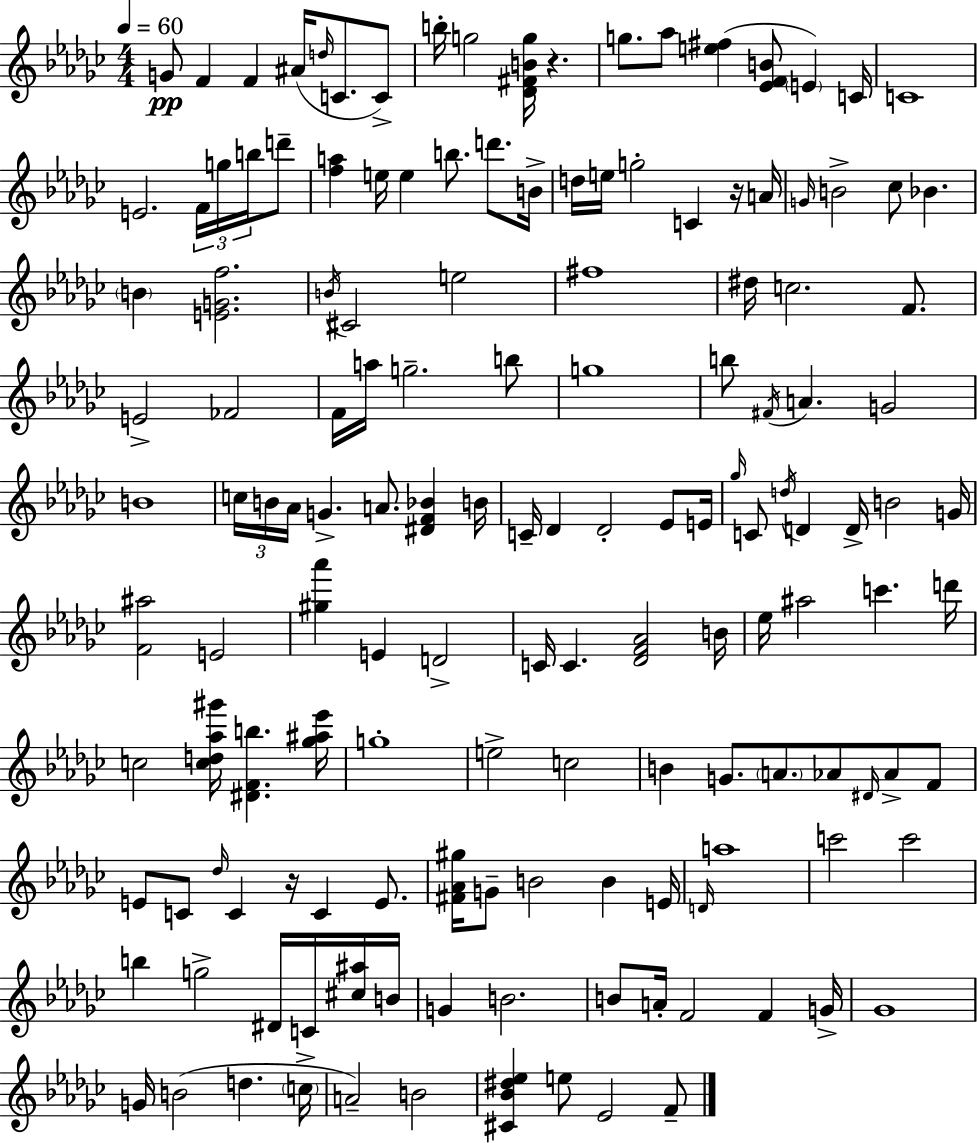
G4/e F4/q F4/q A#4/s {D5/s} C4/e. C4/e B5/s G5/h [Db4,F#4,B4,G5]/s R/q. G5/e. Ab5/e [E5,F#5]/q [Eb4,F4,B4]/e E4/q C4/s C4/w E4/h. 3(F4/s G5/s B5/s) D6/e [F5,A5]/q E5/s E5/q B5/e. D6/e. B4/s D5/s E5/s G5/h C4/q R/s A4/s {G4/s} B4/h Cb5/e Bb4/q. B4/q [E4,G4,F5]/h. {B4/s} C#4/h E5/h F#5/w D#5/s C5/h. F4/e. E4/h Fb4/h F4/s A5/s G5/h. B5/e G5/w B5/e {F#4/s} A4/q. G4/h B4/w 3(C5/s B4/s Ab4/s) G4/q. A4/e. [D#4,F4,Bb4]/q B4/s C4/s Db4/q Db4/h Eb4/e E4/s {Gb5/s} C4/e {D5/s} D4/q D4/s B4/h G4/s [F4,A#5]/h E4/h [G#5,Ab6]/q E4/q D4/h C4/s C4/q. [Db4,F4,Ab4]/h B4/s Eb5/s A#5/h C6/q. D6/s C5/h [C5,D5,Ab5,G#6]/s [D#4,F4,B5]/q. [Gb5,A#5,Eb6]/s G5/w E5/h C5/h B4/q G4/e. A4/e. Ab4/e {D#4/s} Ab4/e F4/e E4/e C4/e {Db5/s} C4/q R/s C4/q E4/e. [F#4,Ab4,G#5]/s G4/e B4/h B4/q E4/s {D4/s} A5/w C6/h C6/h B5/q G5/h D#4/s C4/s [C#5,A#5]/s B4/s G4/q B4/h. B4/e A4/s F4/h F4/q G4/s Gb4/w G4/s B4/h D5/q. C5/s A4/h B4/h [C#4,Bb4,D#5,Eb5]/q E5/e Eb4/h F4/e